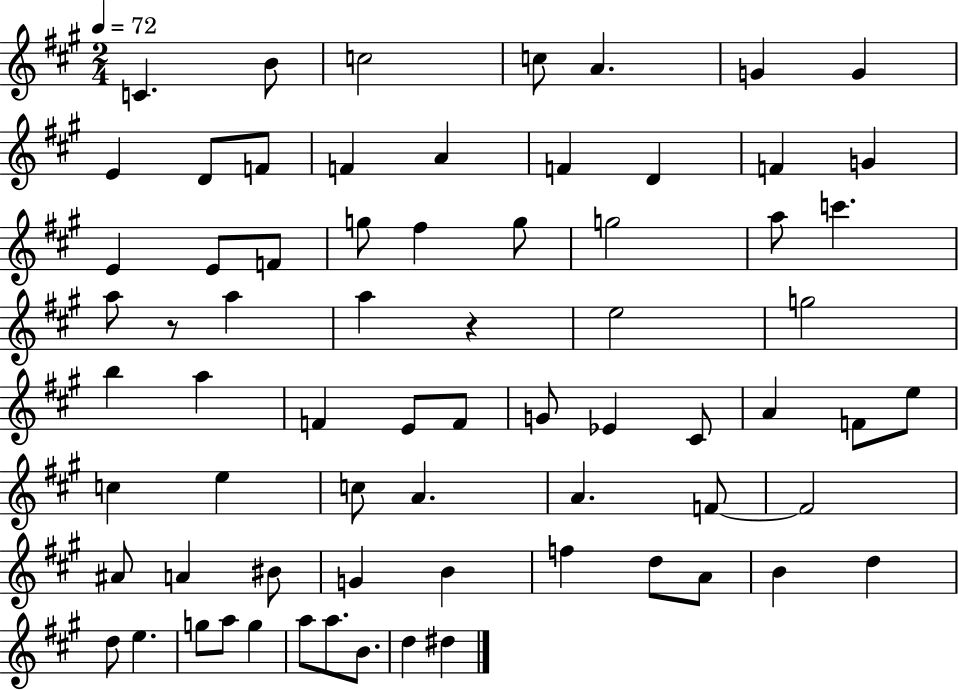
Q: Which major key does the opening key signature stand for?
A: A major